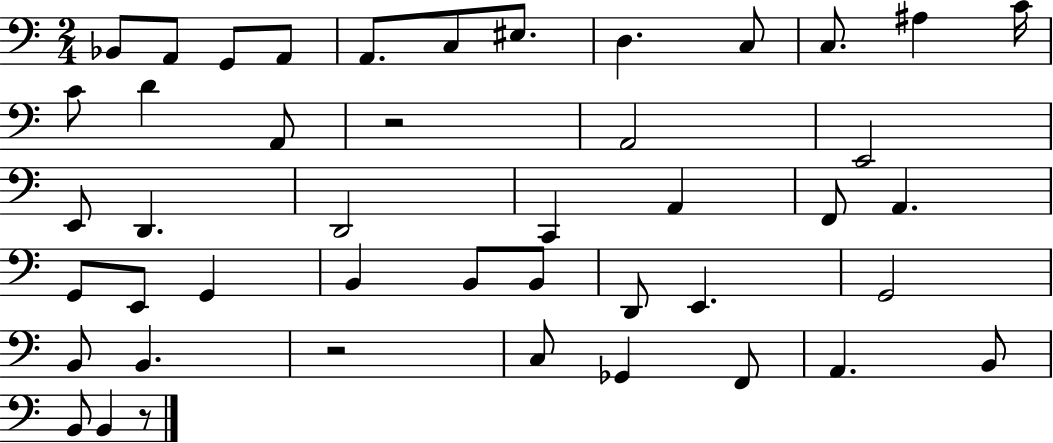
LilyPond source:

{
  \clef bass
  \numericTimeSignature
  \time 2/4
  \key c \major
  bes,8 a,8 g,8 a,8 | a,8. c8 eis8. | d4. c8 | c8. ais4 c'16 | \break c'8 d'4 a,8 | r2 | a,2 | e,2 | \break e,8 d,4. | d,2 | c,4 a,4 | f,8 a,4. | \break g,8 e,8 g,4 | b,4 b,8 b,8 | d,8 e,4. | g,2 | \break b,8 b,4. | r2 | c8 ges,4 f,8 | a,4. b,8 | \break b,8 b,4 r8 | \bar "|."
}